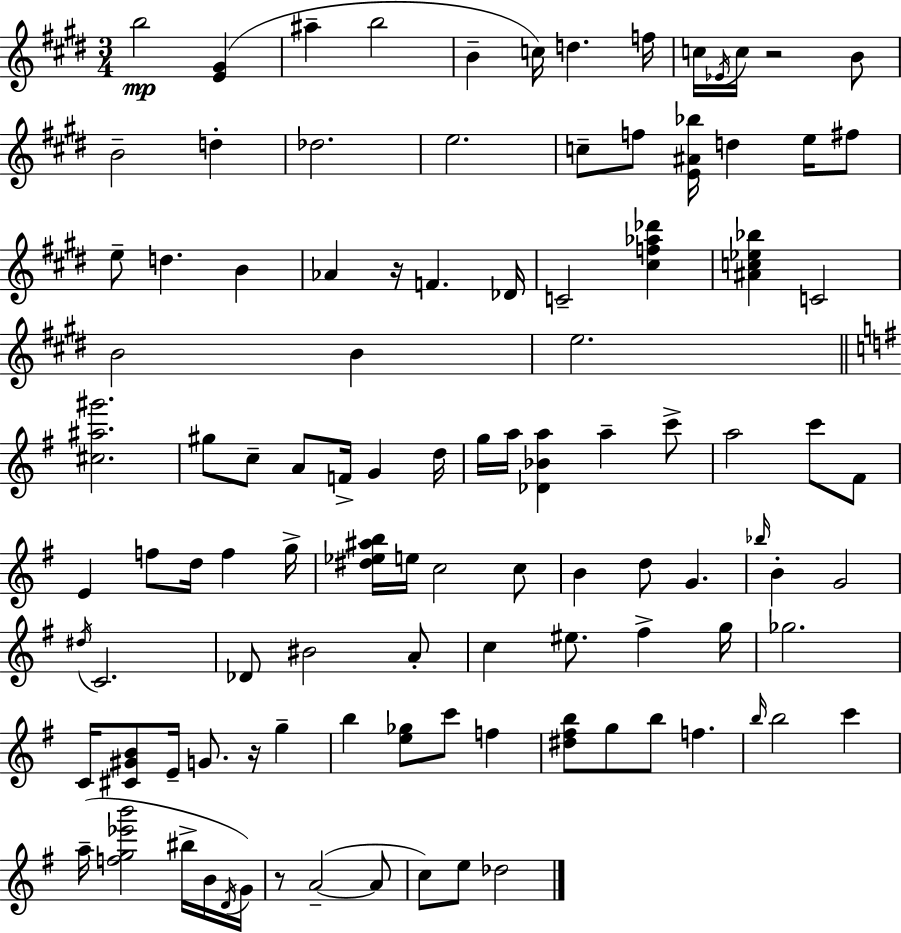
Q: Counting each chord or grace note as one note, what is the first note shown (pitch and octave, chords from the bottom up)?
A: B5